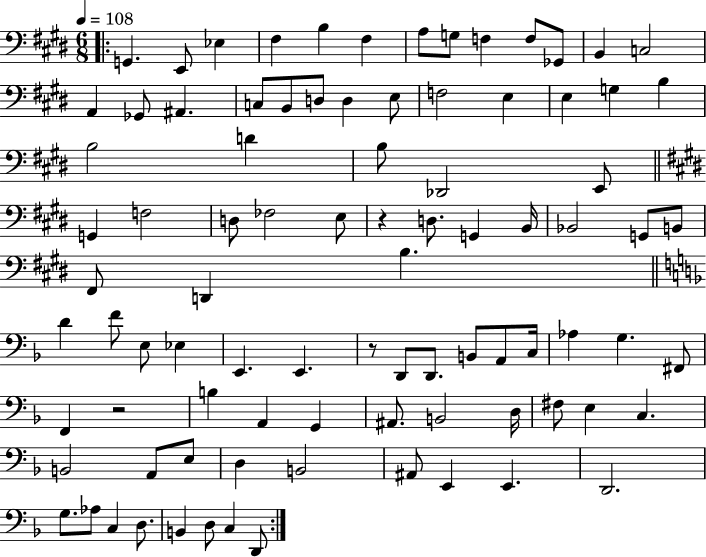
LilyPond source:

{
  \clef bass
  \numericTimeSignature
  \time 6/8
  \key e \major
  \tempo 4 = 108
  \repeat volta 2 { \bar ".|:" g,4. e,8 ees4 | fis4 b4 fis4 | a8 g8 f4 f8 ges,8 | b,4 c2 | \break a,4 ges,8 ais,4. | c8 b,8 d8 d4 e8 | f2 e4 | e4 g4 b4 | \break b2 d'4 | b8 des,2 e,8 | \bar "||" \break \key e \major g,4 f2 | d8 fes2 e8 | r4 d8. g,4 b,16 | bes,2 g,8 b,8 | \break fis,8 d,4 b4. | \bar "||" \break \key f \major d'4 f'8 e8 ees4 | e,4. e,4. | r8 d,8 d,8. b,8 a,8 c16 | aes4 g4. fis,8 | \break f,4 r2 | b4 a,4 g,4 | ais,8. b,2 d16 | fis8 e4 c4. | \break b,2 a,8 e8 | d4 b,2 | ais,8 e,4 e,4. | d,2. | \break g8. aes8 c4 d8. | b,4 d8 c4 d,8 | }
}